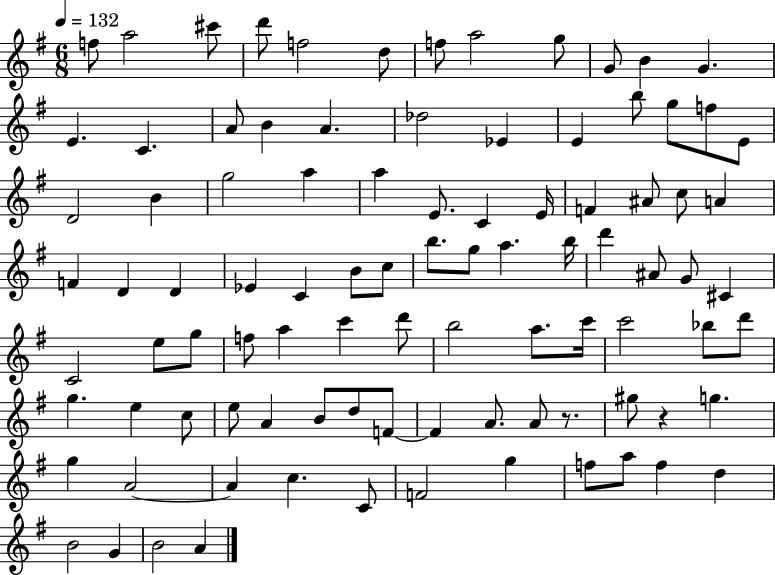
{
  \clef treble
  \numericTimeSignature
  \time 6/8
  \key g \major
  \tempo 4 = 132
  f''8 a''2 cis'''8 | d'''8 f''2 d''8 | f''8 a''2 g''8 | g'8 b'4 g'4. | \break e'4. c'4. | a'8 b'4 a'4. | des''2 ees'4 | e'4 b''8 g''8 f''8 e'8 | \break d'2 b'4 | g''2 a''4 | a''4 e'8. c'4 e'16 | f'4 ais'8 c''8 a'4 | \break f'4 d'4 d'4 | ees'4 c'4 b'8 c''8 | b''8. g''8 a''4. b''16 | d'''4 ais'8 g'8 cis'4 | \break c'2 e''8 g''8 | f''8 a''4 c'''4 d'''8 | b''2 a''8. c'''16 | c'''2 bes''8 d'''8 | \break g''4. e''4 c''8 | e''8 a'4 b'8 d''8 f'8~ | f'4 a'8. a'8 r8. | gis''8 r4 g''4. | \break g''4 a'2~ | a'4 c''4. c'8 | f'2 g''4 | f''8 a''8 f''4 d''4 | \break b'2 g'4 | b'2 a'4 | \bar "|."
}